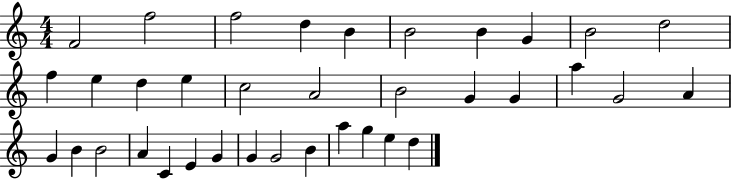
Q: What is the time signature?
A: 4/4